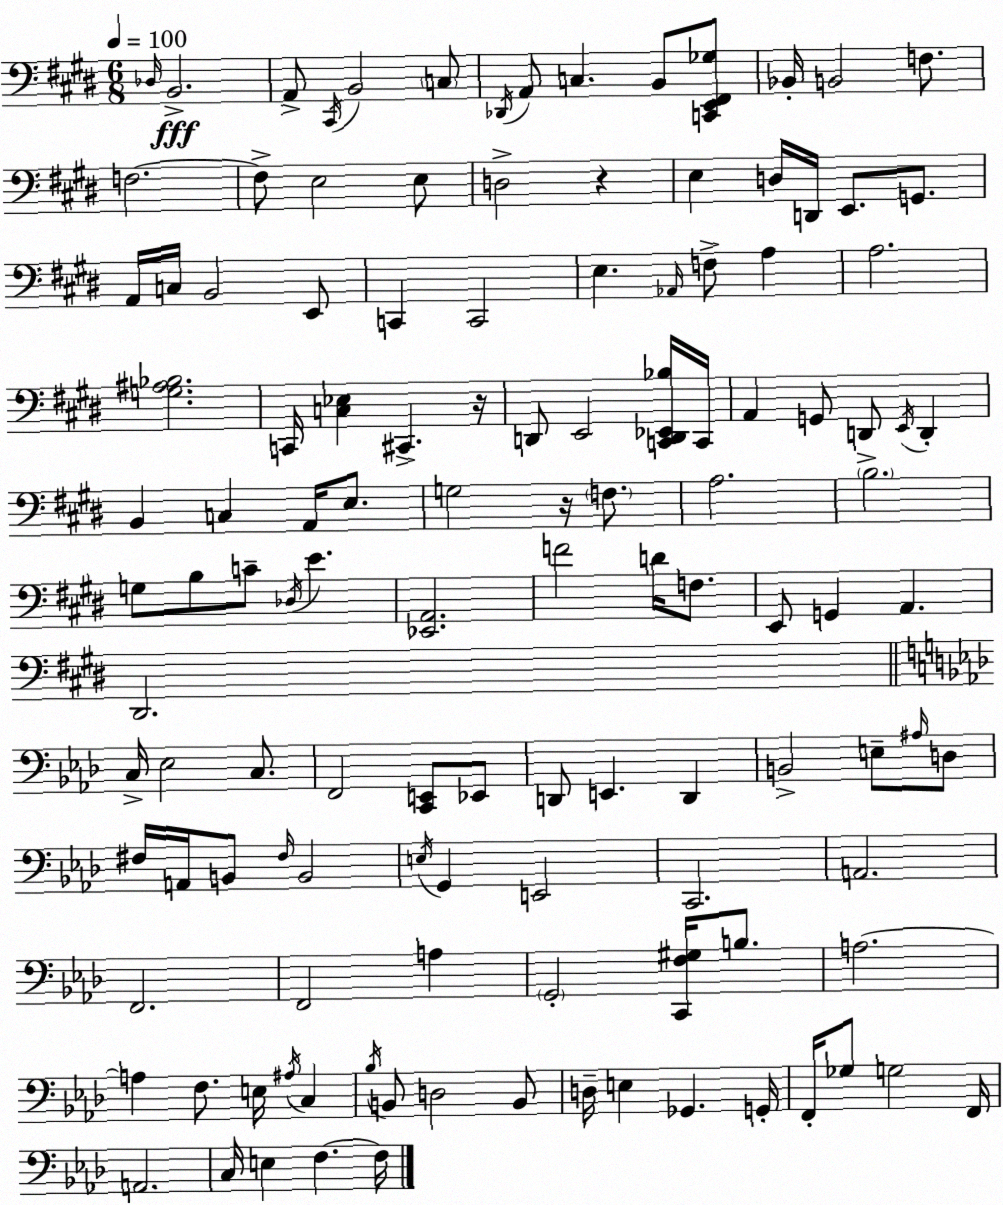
X:1
T:
M:6/8
L:1/8
Q:1/4=100
K:E clef=bass
{_D,/2} !fff!!accent!B,,6 | !accent!A,, {/C,,/2} B,,4 =C, | {/_D,,/2} A,, =C,3 B,, [=C,,E,,F,,_G,] | ._B,,/2 =B,,4 =F,3/2 |
=F,6- | !accent!=F, E,4 E, | !accent!=D,4 z2 | E,2 =D,/2 =D,,/2 E,,3/2 =G,,3/2 |
A,,/2 =C,/2 B,,4 E,, | =C,,2 =C,,4 | E,3 {_A,,/2} !accent!=F, =A,2 | A,6 |
[=G,^A,_B,]6 | =C,,/2 [=C,_E,]2 !accent!^C,,3 z/2 | =D,, E,,4 [=C,,=D,,_E,,_B,]/2 =C,,/2 | A,,2 =G,, !accent!=D,, {/E,,/2} .=D,,2 |
B,,2 =C,2 A,,/2 E,3/2 | =G,4 z/2 =F,3/2 | A,6 | B,6 |
=G, B, !tenuto!=C {/_D,/2} E3 | [_E,,A,,]6 | =F4 =D/2 =F,3/2 | E,, =G,,2 A,,3 |
D,,6 ||
K:Ab clef=bass
!accent!C,/2 E,4 C,3/2 | F,,4 [C,,=E,,] _E,, | =D,, =E,,3 =D,,2 | !accent!=B,,4 !tenuto!=E, {^A,/2} =D, |
^F,/2 =A,,/2 =B,, {^F,/2} =B,,4 | {/=E,/2} G,,2 =E,,4 | C,,6 | =A,,6 |
F,,6 | F,,4 =A,2 | .G,,4 [C,,F,^G,]/2 =B,3/2 | =A,6- |
=A,2 F,3/2 =E,/2 {/^A,/2} C,2 | {/B,/2} =B,, =D,4 =B,, | !tenuto!=D,/2 =E,2 _G,,3 .=G,,/2 | .F,,/2 _G, =G,4 F,,/2 |
=A,,6 | C,/2 =E,2 F,3- F,/2 |]